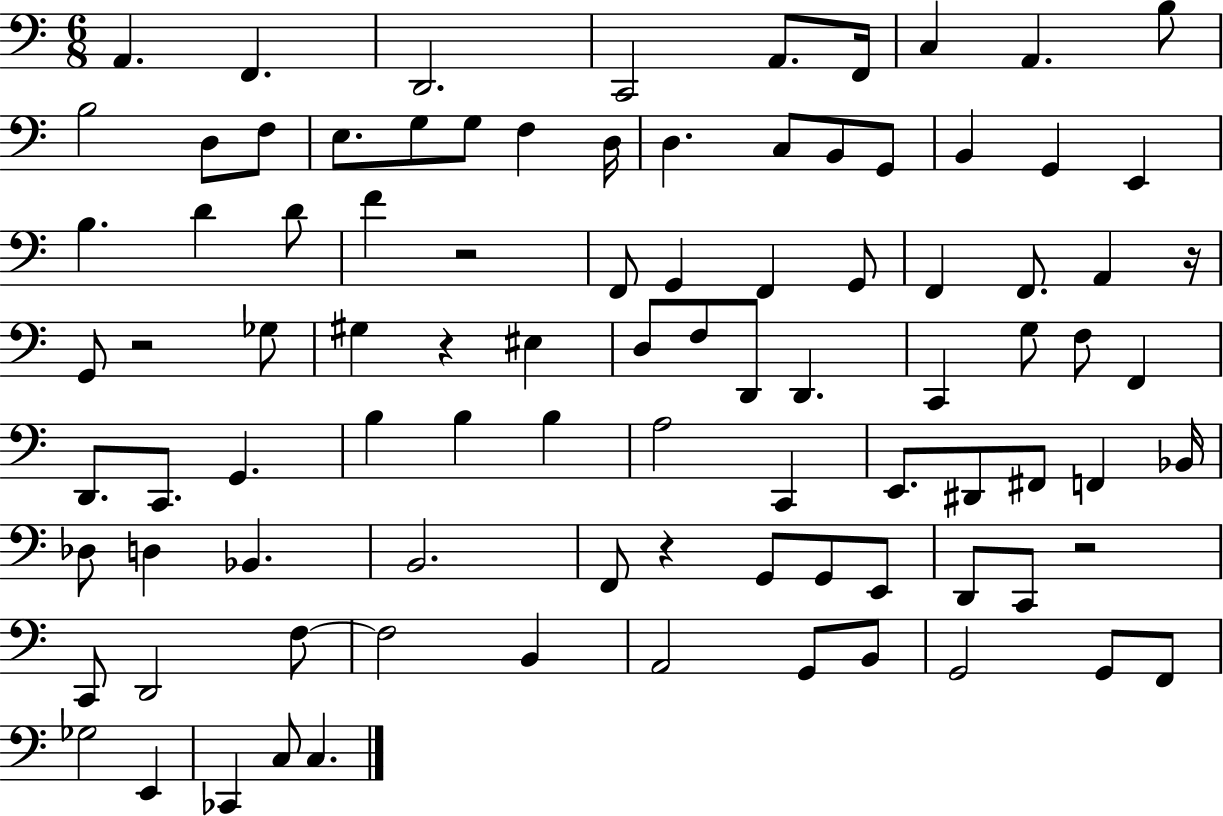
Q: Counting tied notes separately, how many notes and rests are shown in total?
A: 92